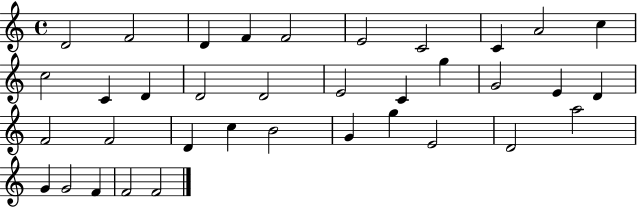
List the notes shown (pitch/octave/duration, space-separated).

D4/h F4/h D4/q F4/q F4/h E4/h C4/h C4/q A4/h C5/q C5/h C4/q D4/q D4/h D4/h E4/h C4/q G5/q G4/h E4/q D4/q F4/h F4/h D4/q C5/q B4/h G4/q G5/q E4/h D4/h A5/h G4/q G4/h F4/q F4/h F4/h